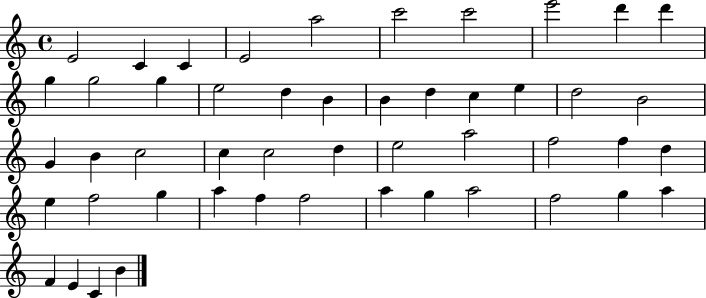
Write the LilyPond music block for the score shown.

{
  \clef treble
  \time 4/4
  \defaultTimeSignature
  \key c \major
  e'2 c'4 c'4 | e'2 a''2 | c'''2 c'''2 | e'''2 d'''4 d'''4 | \break g''4 g''2 g''4 | e''2 d''4 b'4 | b'4 d''4 c''4 e''4 | d''2 b'2 | \break g'4 b'4 c''2 | c''4 c''2 d''4 | e''2 a''2 | f''2 f''4 d''4 | \break e''4 f''2 g''4 | a''4 f''4 f''2 | a''4 g''4 a''2 | f''2 g''4 a''4 | \break f'4 e'4 c'4 b'4 | \bar "|."
}